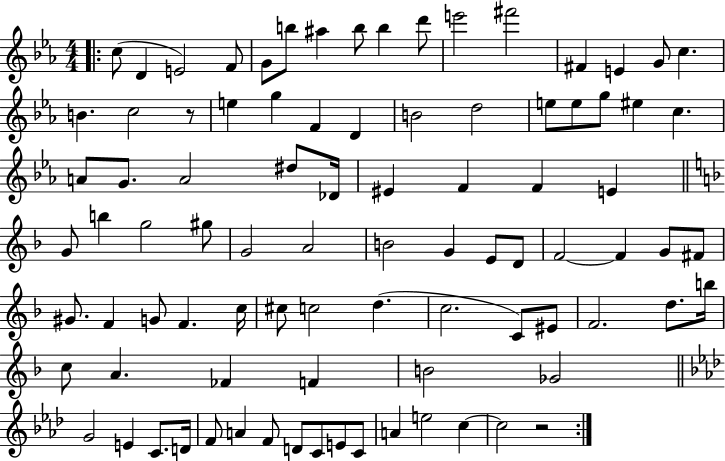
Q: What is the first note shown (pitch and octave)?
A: C5